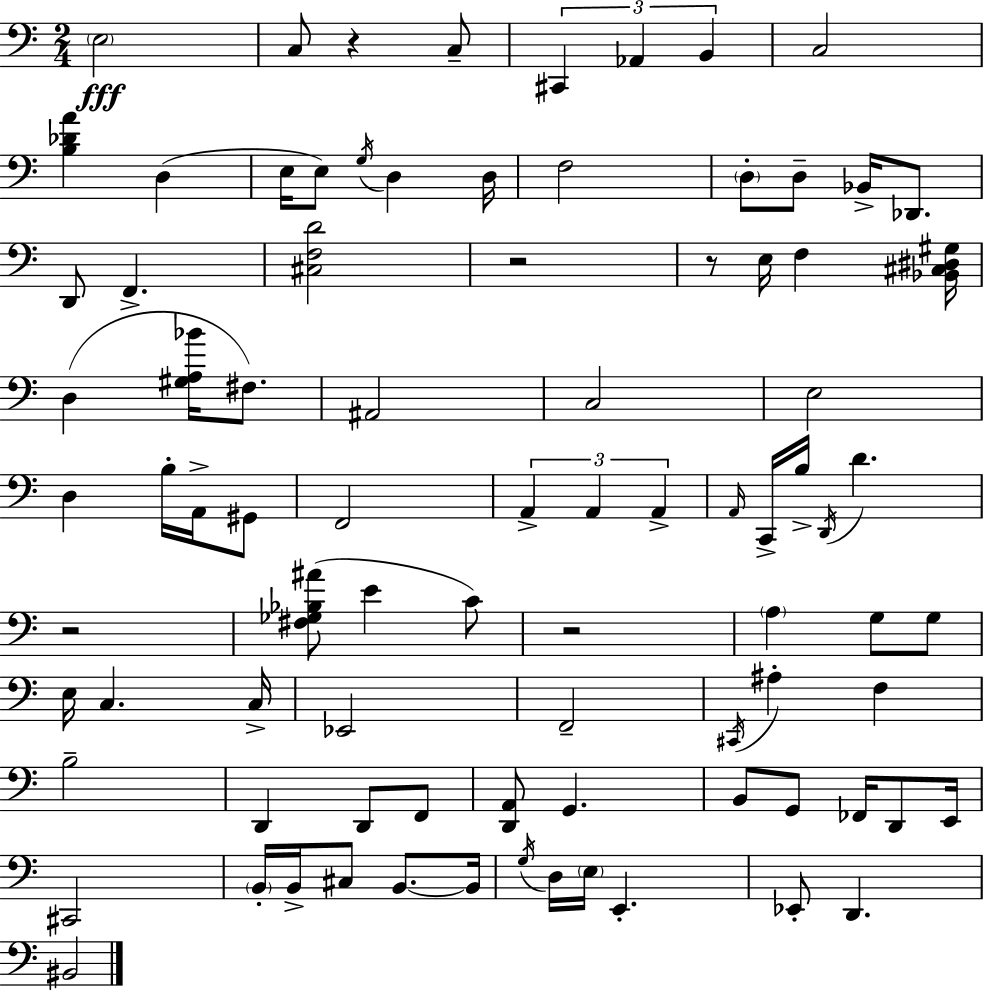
E3/h C3/e R/q C3/e 3(C#2/q Ab2/q B2/q) C3/h [B3,Db4,A4]/q D3/q E3/s E3/e {G3/s} D3/q D3/s F3/h D3/e D3/e Bb2/s Db2/e. D2/e F2/q. [C#3,F3,D4]/h R/h R/e E3/s F3/q [Bb2,C#3,D#3,G#3]/s D3/q [G#3,A3,Bb4]/s F#3/e. A#2/h C3/h E3/h D3/q B3/s A2/s G#2/e F2/h 3(A2/q A2/q A2/q) {A2/s} C2/s B3/s {D2/s} D4/q. R/h [F#3,Gb3,Bb3,A#4]/e E4/q C4/e R/h A3/q G3/e G3/e E3/s C3/q. C3/s Eb2/h F2/h {C#2/s} A#3/q F3/q B3/h D2/q D2/e F2/e [D2,A2]/e G2/q. B2/e G2/e Fb2/s D2/e E2/s C#2/h B2/s B2/s C#3/e B2/e. B2/s {G3/s} D3/s E3/s E2/q. Eb2/e D2/q. B#2/h